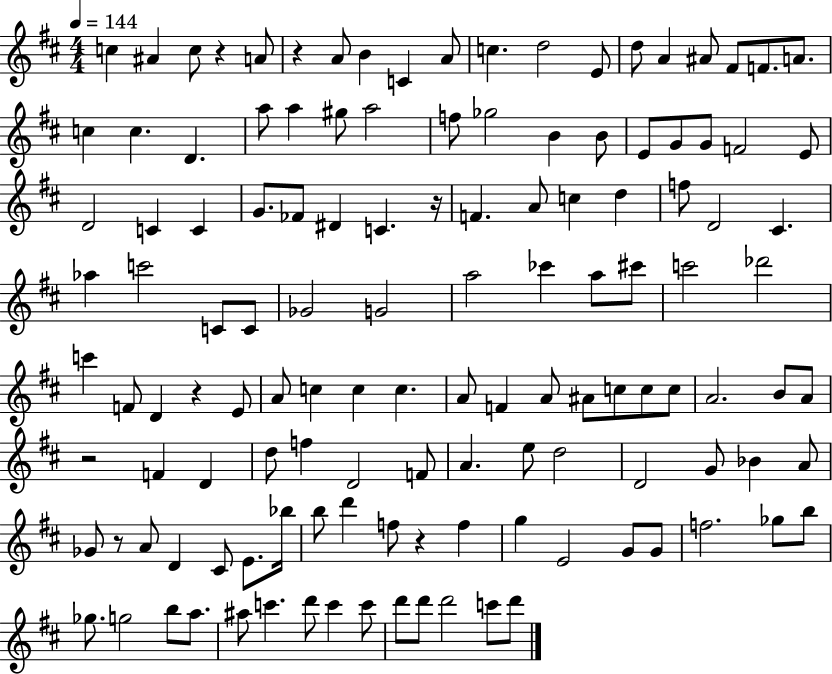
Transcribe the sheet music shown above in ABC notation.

X:1
T:
M:4/4
L:1/8
Q:1/4=144
K:D
=c2 ^A2 =c z2 =A | z2 A B2 =C2 A | =c3 d4 E | d A2 ^A F =F3/2 =A3/2 |
=c2 =c3 D3 | a a2 ^g a4 | =f _g4 B2 B | E G G =F4 E |
D4 =C2 =C2 | G3/2 _F ^D2 =C3 z/2 | =F3 A =c2 d2 | =f D4 C3 |
_a2 =c'4 =C =C | _G4 =G4 | a4 _c'2 a ^c' | =c'4 _d'4 |
=c'2 =F D2 z2 E | A =c2 =c2 =c3 | A =F2 A ^A =c =c =c | A6 B A |
z4 =F2 D2 | d =f2 D4 =F | A3 e d4 | D4 G _B2 A |
_G z A D2 C E3/2 _b/2 | b d'2 =f z2 =f2 | g2 E4 G G | =f6 _g b |
_g3/2 =g4 b a3/2 | ^a =c'3 d' =c'2 =c' | d' d' d'4 =c' d' |]